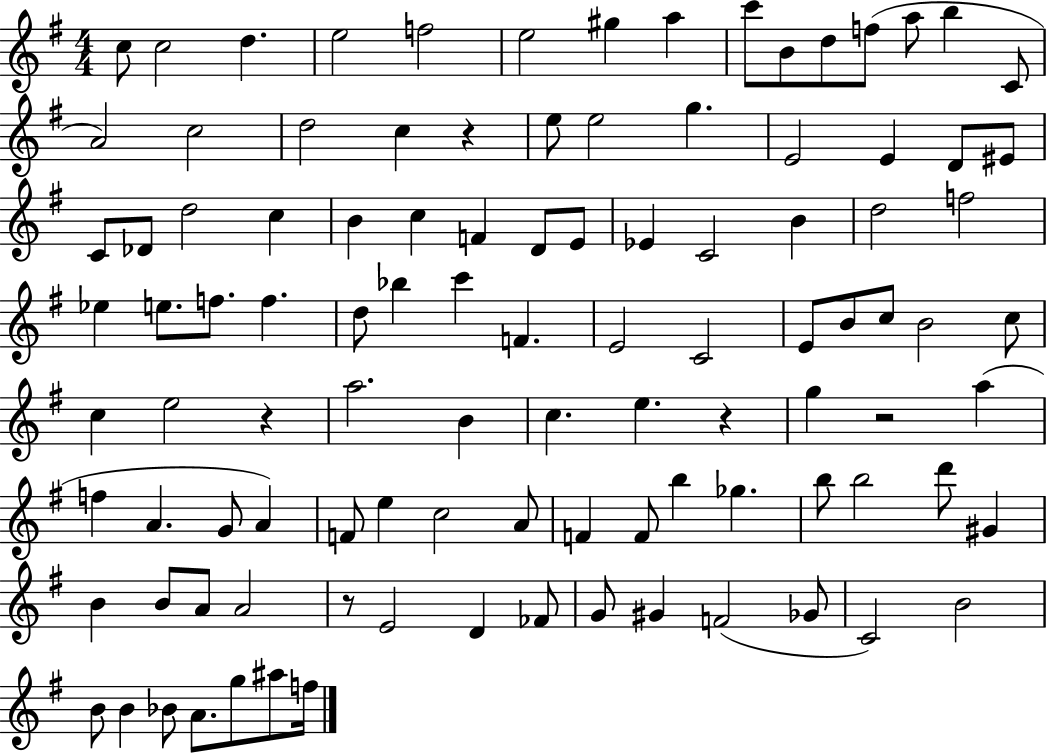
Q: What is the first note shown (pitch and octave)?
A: C5